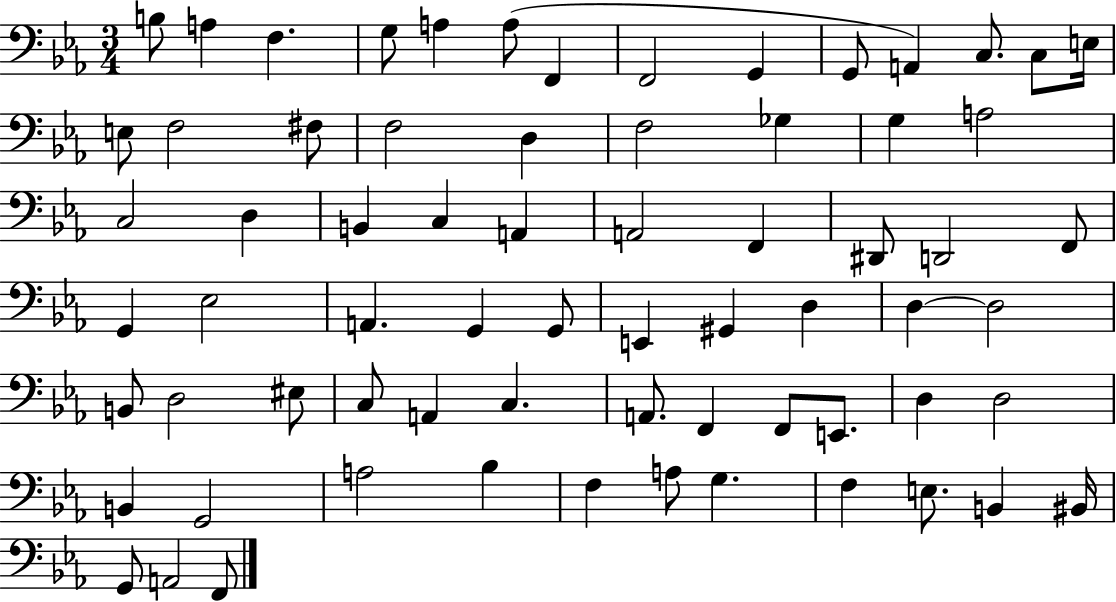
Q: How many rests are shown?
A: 0